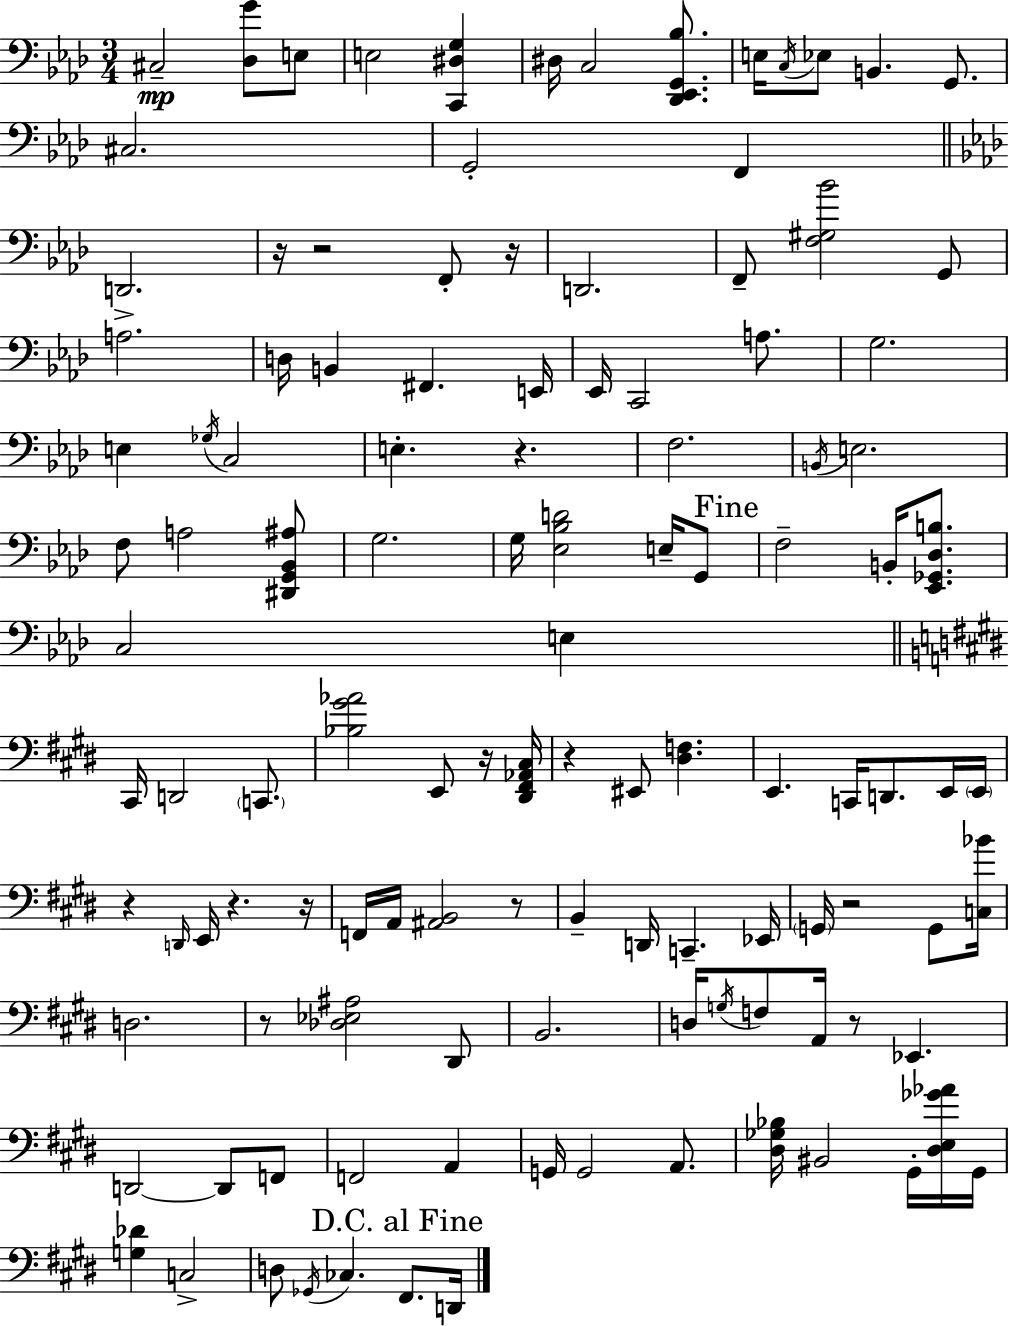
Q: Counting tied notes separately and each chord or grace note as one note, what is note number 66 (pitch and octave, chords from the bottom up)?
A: E2